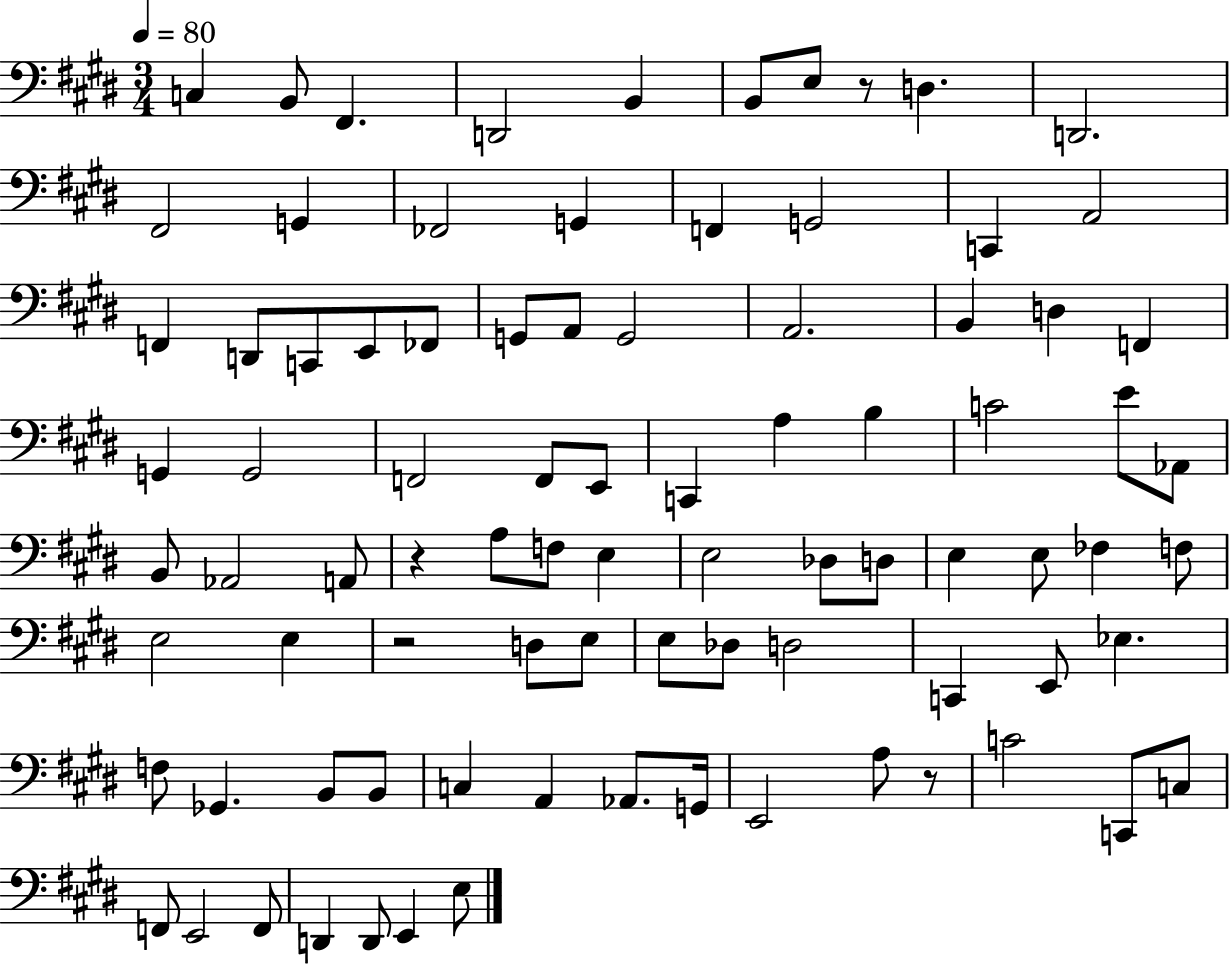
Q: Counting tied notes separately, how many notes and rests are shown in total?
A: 87